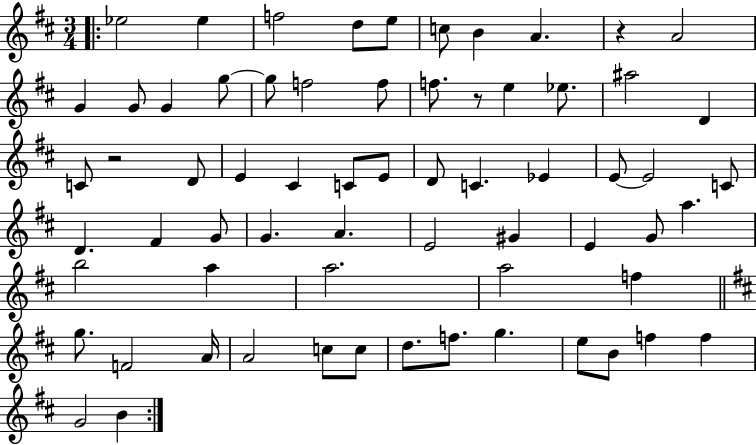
Eb5/h Eb5/q F5/h D5/e E5/e C5/e B4/q A4/q. R/q A4/h G4/q G4/e G4/q G5/e G5/e F5/h F5/e F5/e. R/e E5/q Eb5/e. A#5/h D4/q C4/e R/h D4/e E4/q C#4/q C4/e E4/e D4/e C4/q. Eb4/q E4/e E4/h C4/e D4/q. F#4/q G4/e G4/q. A4/q. E4/h G#4/q E4/q G4/e A5/q. B5/h A5/q A5/h. A5/h F5/q G5/e. F4/h A4/s A4/h C5/e C5/e D5/e. F5/e. G5/q. E5/e B4/e F5/q F5/q G4/h B4/q